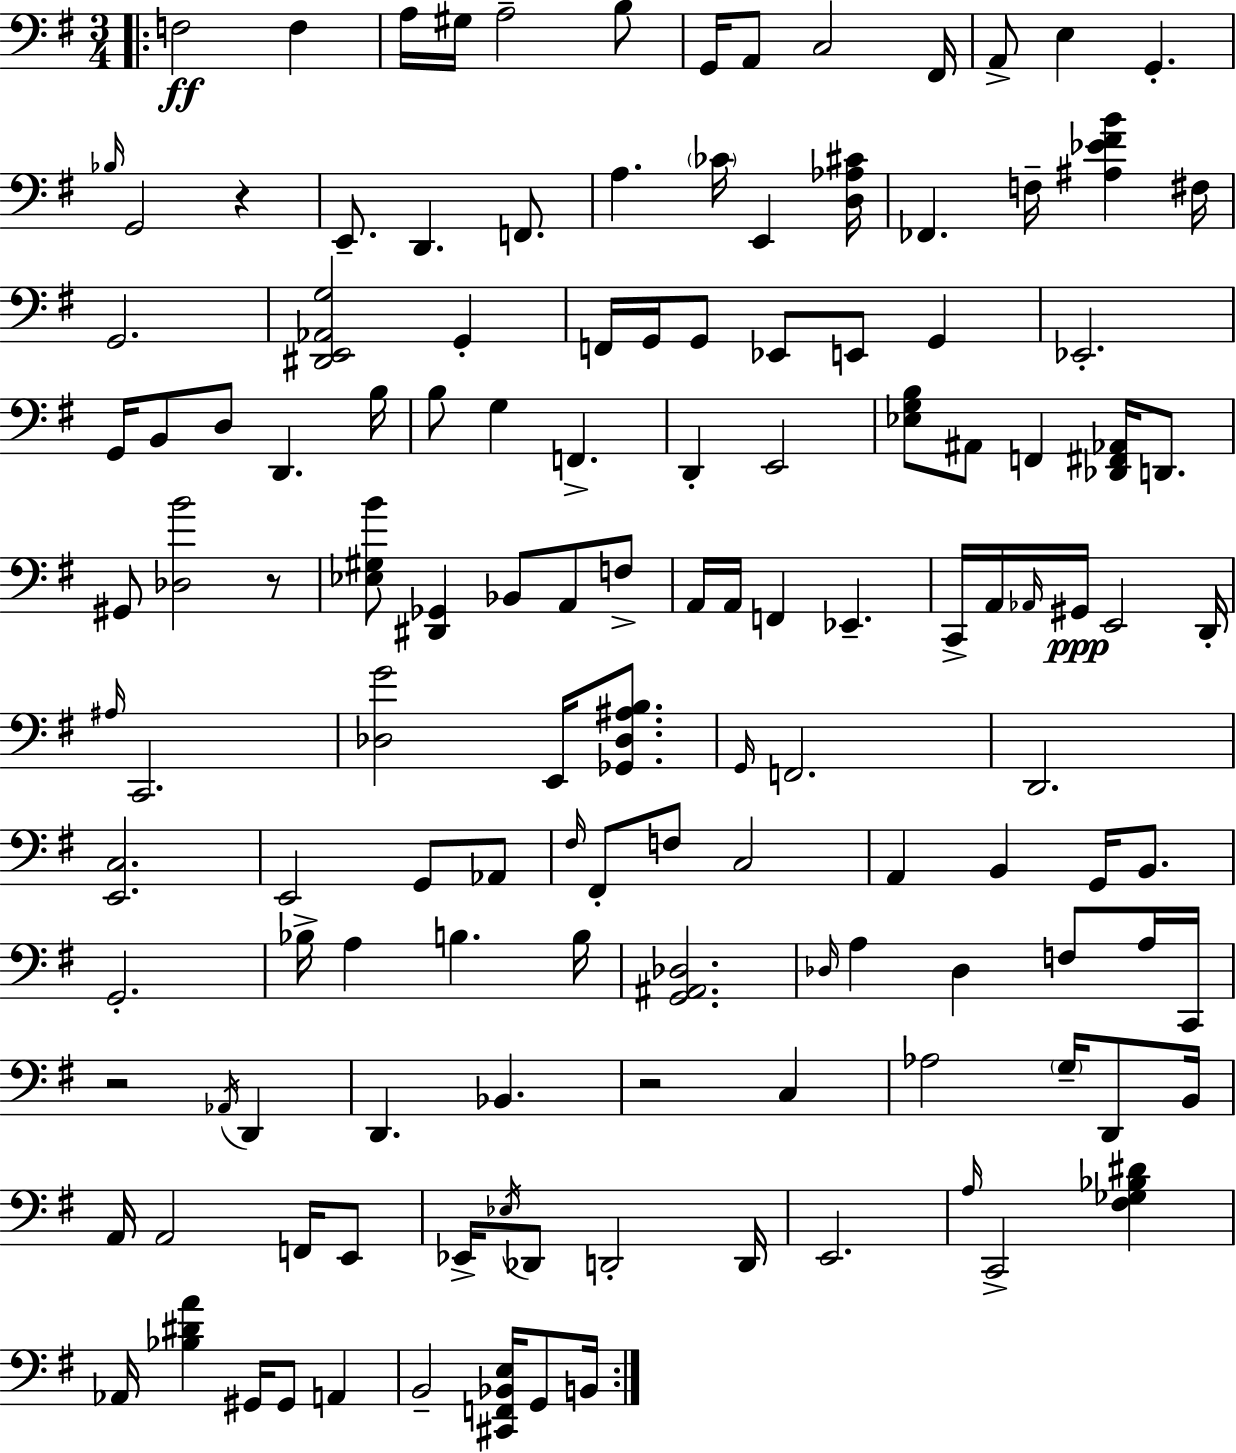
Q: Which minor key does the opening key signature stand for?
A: E minor